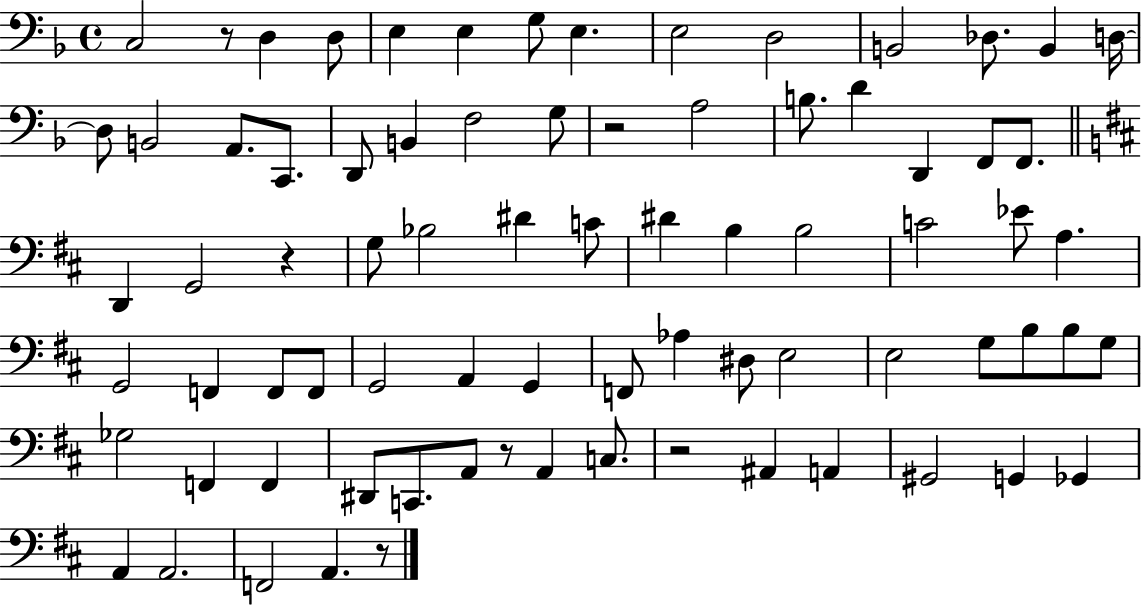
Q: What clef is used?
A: bass